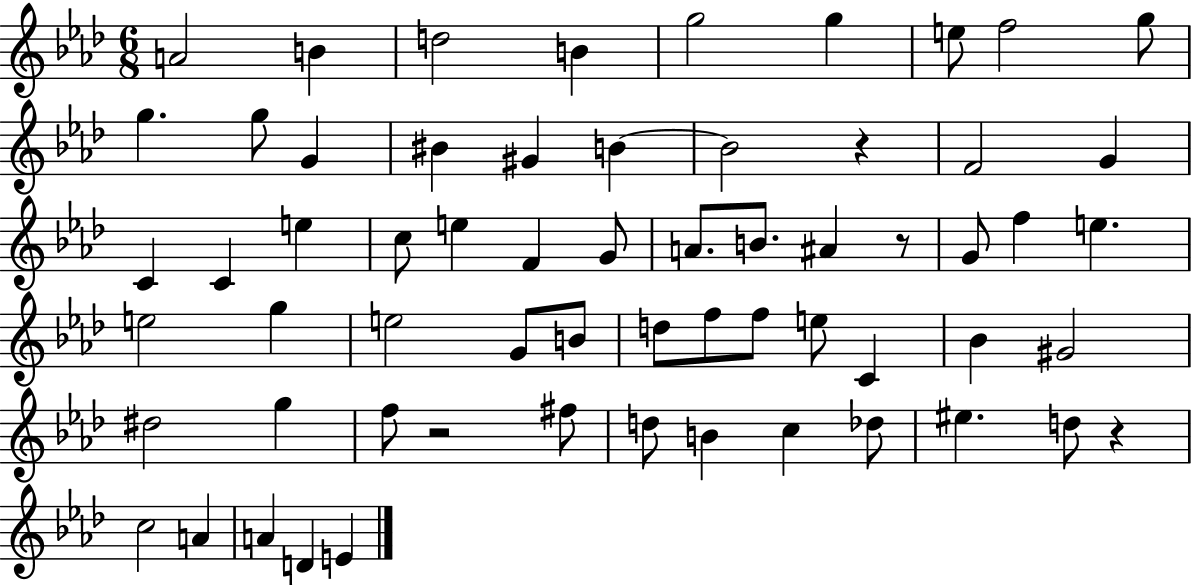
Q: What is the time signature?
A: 6/8